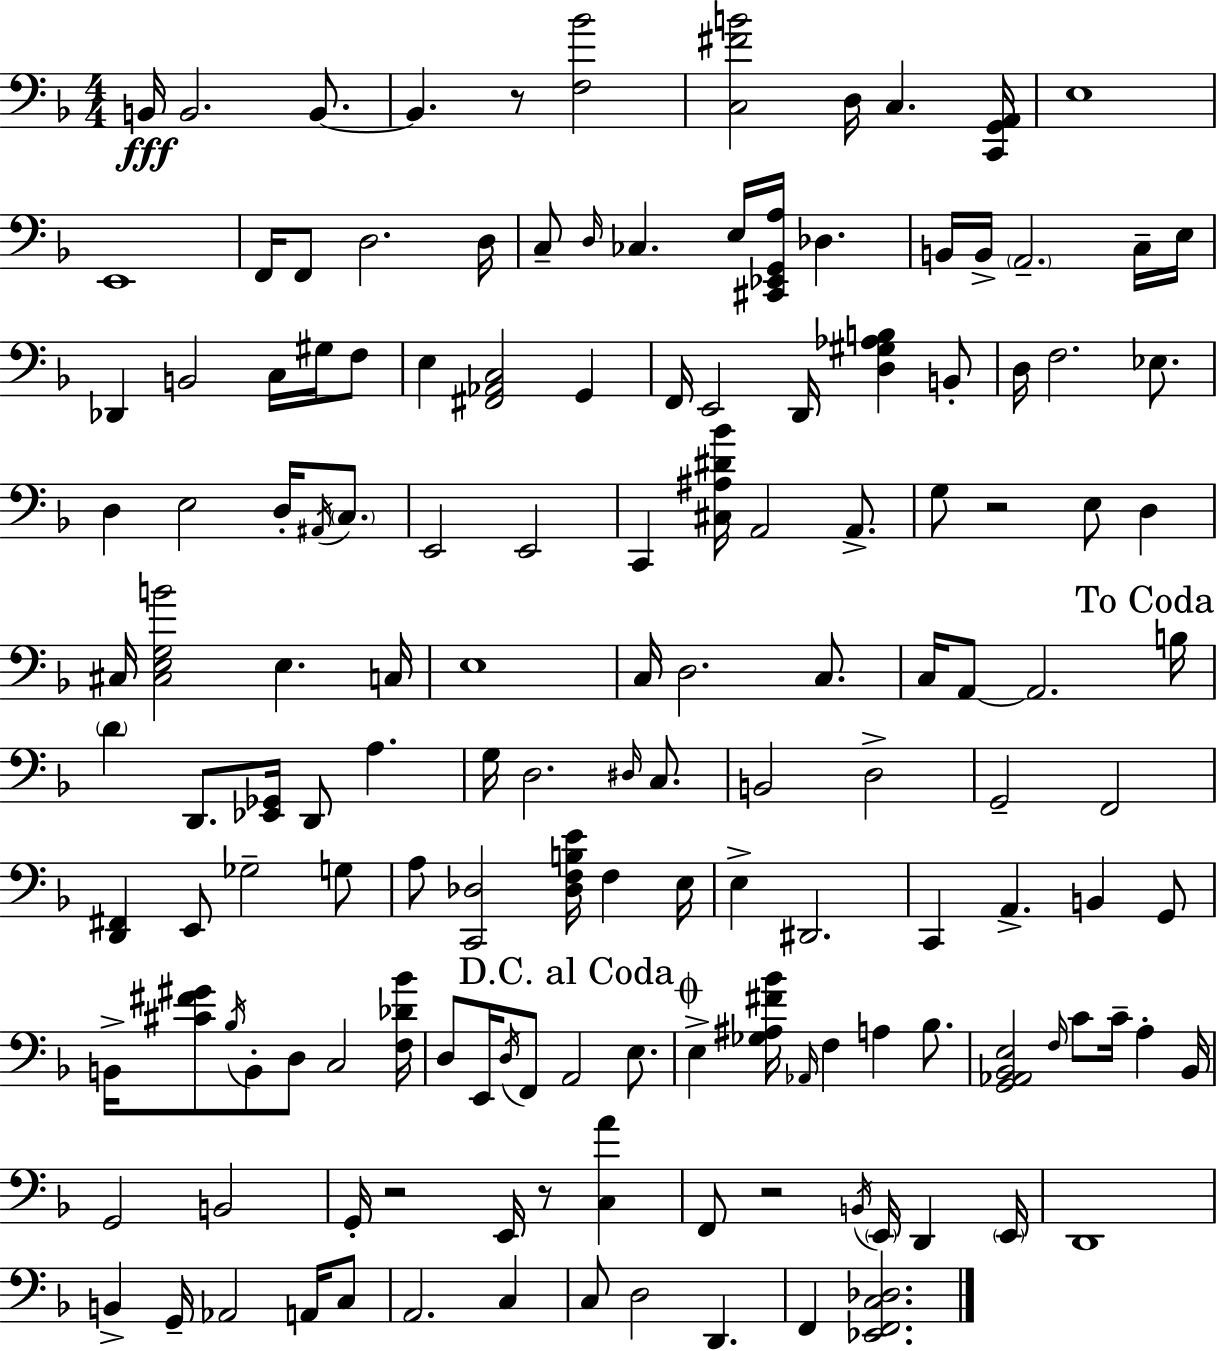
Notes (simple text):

B2/s B2/h. B2/e. B2/q. R/e [F3,Bb4]/h [C3,F#4,B4]/h D3/s C3/q. [C2,G2,A2]/s E3/w E2/w F2/s F2/e D3/h. D3/s C3/e {D3/s} Cb3/q. E3/s [C#2,Eb2,G2,A3]/s Db3/q. B2/s B2/s A2/h. C3/s E3/s Db2/q B2/h C3/s G#3/s F3/e E3/q [F#2,Ab2,C3]/h G2/q F2/s E2/h D2/s [D3,G#3,Ab3,B3]/q B2/e D3/s F3/h. Eb3/e. D3/q E3/h D3/s {A#2/s} C3/e. E2/h E2/h C2/q [C#3,A#3,D#4,Bb4]/s A2/h A2/e. G3/e R/h E3/e D3/q C#3/s [C#3,E3,G3,B4]/h E3/q. C3/s E3/w C3/s D3/h. C3/e. C3/s A2/e A2/h. B3/s D4/q D2/e. [Eb2,Gb2]/s D2/e A3/q. G3/s D3/h. {D#3/s} C3/e. B2/h D3/h G2/h F2/h [D2,F#2]/q E2/e Gb3/h G3/e A3/e [C2,Db3]/h [Db3,F3,B3,E4]/s F3/q E3/s E3/q D#2/h. C2/q A2/q. B2/q G2/e B2/s [C#4,F#4,G#4]/e {Bb3/s} B2/e D3/e C3/h [F3,Db4,Bb4]/s D3/e E2/s {D3/s} F2/e A2/h E3/e. E3/q [Gb3,A#3,F#4,Bb4]/s {Ab2/s} F3/q A3/q Bb3/e. [G2,Ab2,Bb2,E3]/h {F3/s} C4/e C4/s A3/q Bb2/s G2/h B2/h G2/s R/h E2/s R/e [C3,A4]/q F2/e R/h {B2/s} E2/s D2/q E2/s D2/w B2/q G2/s Ab2/h A2/s C3/e A2/h. C3/q C3/e D3/h D2/q. F2/q [Eb2,F2,C3,Db3]/h.